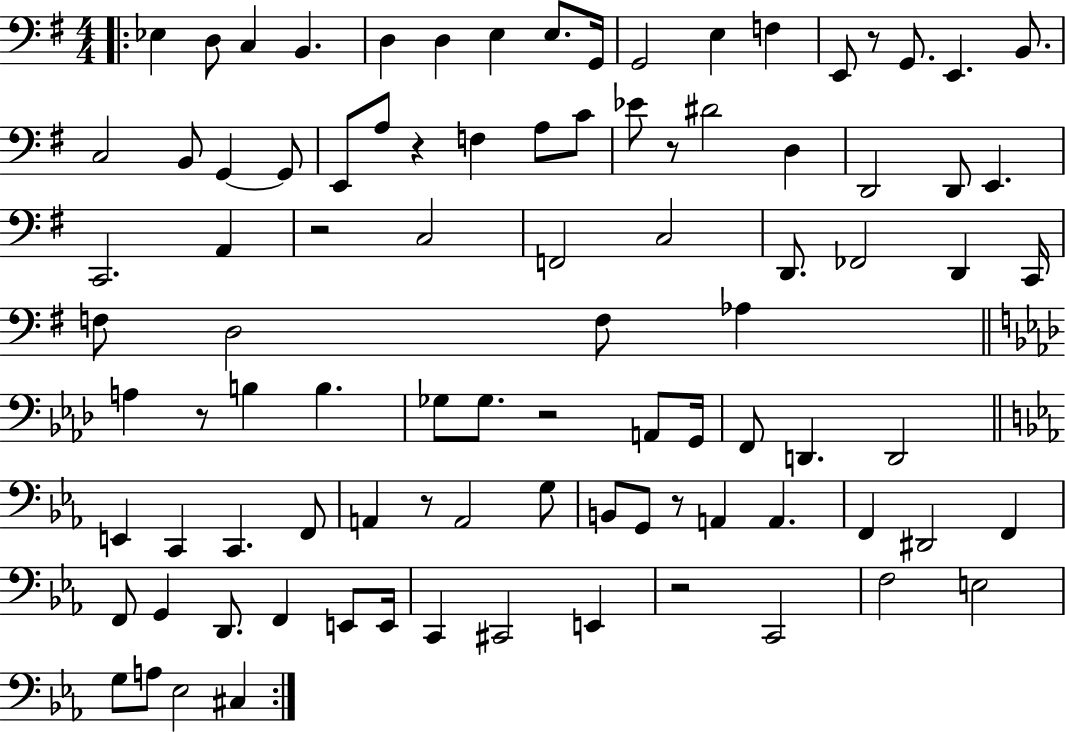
{
  \clef bass
  \numericTimeSignature
  \time 4/4
  \key g \major
  \repeat volta 2 { \bar ".|:" ees4 d8 c4 b,4. | d4 d4 e4 e8. g,16 | g,2 e4 f4 | e,8 r8 g,8. e,4. b,8. | \break c2 b,8 g,4~ g,8 | e,8 a8 r4 f4 a8 c'8 | ees'8 r8 dis'2 d4 | d,2 d,8 e,4. | \break c,2. a,4 | r2 c2 | f,2 c2 | d,8. fes,2 d,4 c,16 | \break f8 d2 f8 aes4 | \bar "||" \break \key f \minor a4 r8 b4 b4. | ges8 ges8. r2 a,8 g,16 | f,8 d,4. d,2 | \bar "||" \break \key c \minor e,4 c,4 c,4. f,8 | a,4 r8 a,2 g8 | b,8 g,8 r8 a,4 a,4. | f,4 dis,2 f,4 | \break f,8 g,4 d,8. f,4 e,8 e,16 | c,4 cis,2 e,4 | r2 c,2 | f2 e2 | \break g8 a8 ees2 cis4 | }
}